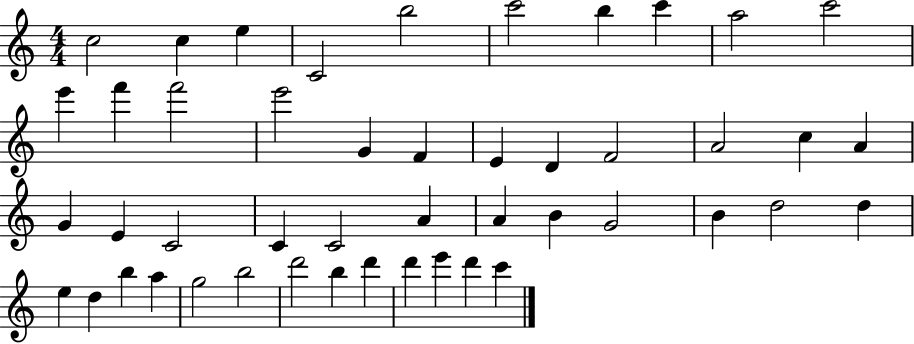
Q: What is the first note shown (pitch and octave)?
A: C5